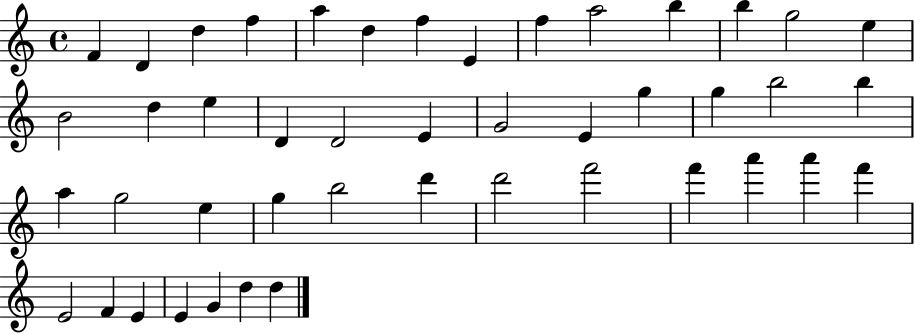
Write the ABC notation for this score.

X:1
T:
M:C
L:1/8
K:C
F2 D2 d2 f2 | a2 d2 f2 E2 | f2 a4 b2 | b2 g4 e2 |
B4 d2 e2 | D2 D4 E2 | G4 E2 g2 | g2 b4 b2 |
a2 g4 e2 | g2 b4 d'2 | d'4 f'4 | f'2 a'2 a'2 f'2 |
E4 F2 E2 | E2 G2 d2 d2 |]